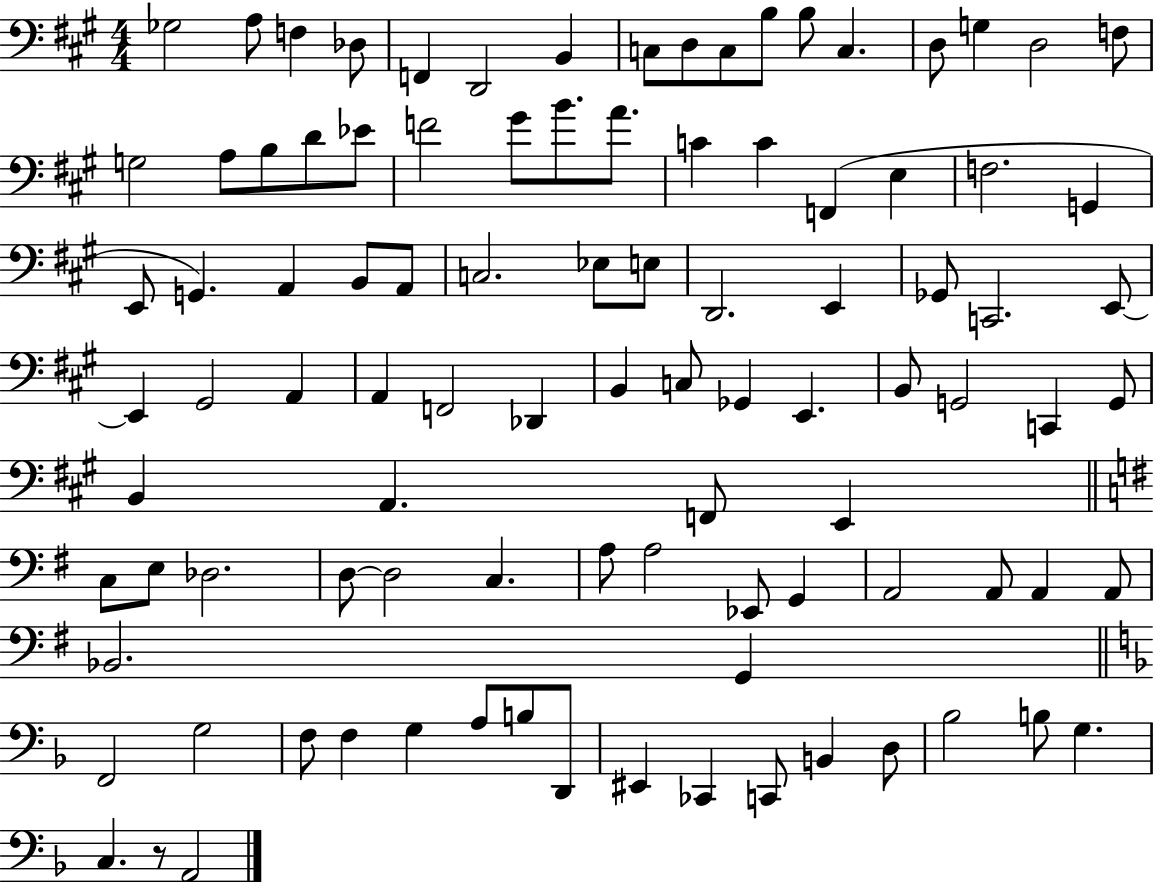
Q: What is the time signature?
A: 4/4